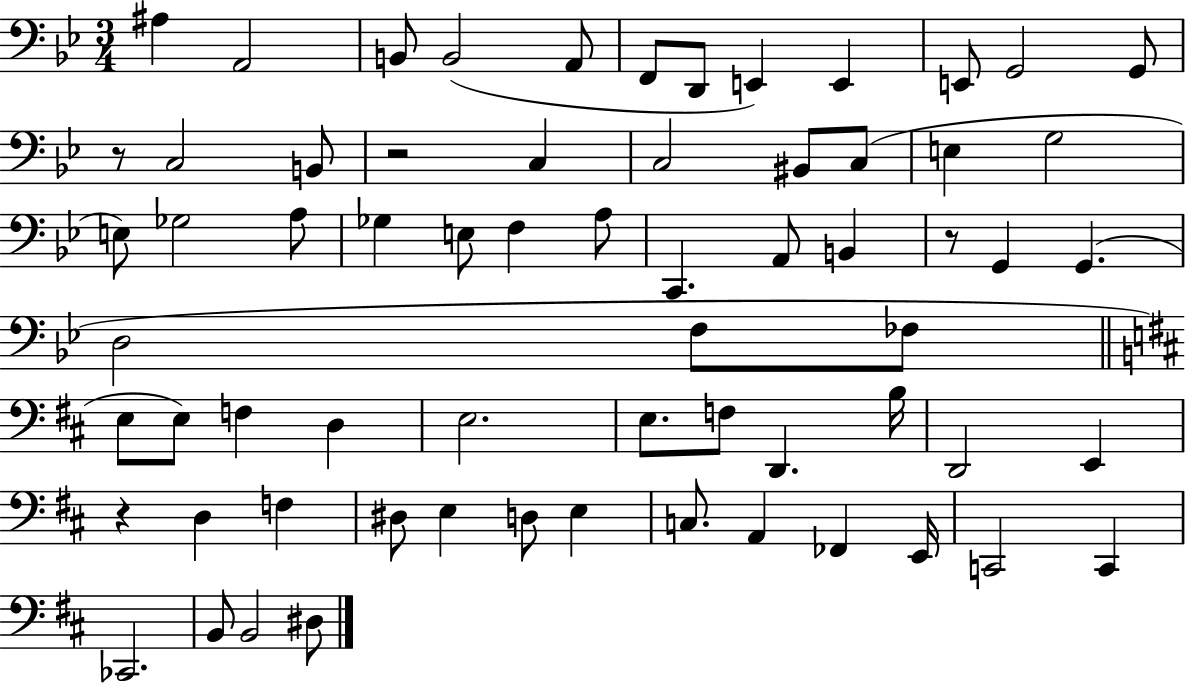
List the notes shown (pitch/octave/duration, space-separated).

A#3/q A2/h B2/e B2/h A2/e F2/e D2/e E2/q E2/q E2/e G2/h G2/e R/e C3/h B2/e R/h C3/q C3/h B#2/e C3/e E3/q G3/h E3/e Gb3/h A3/e Gb3/q E3/e F3/q A3/e C2/q. A2/e B2/q R/e G2/q G2/q. D3/h F3/e Fb3/e E3/e E3/e F3/q D3/q E3/h. E3/e. F3/e D2/q. B3/s D2/h E2/q R/q D3/q F3/q D#3/e E3/q D3/e E3/q C3/e. A2/q Fb2/q E2/s C2/h C2/q Cb2/h. B2/e B2/h D#3/e